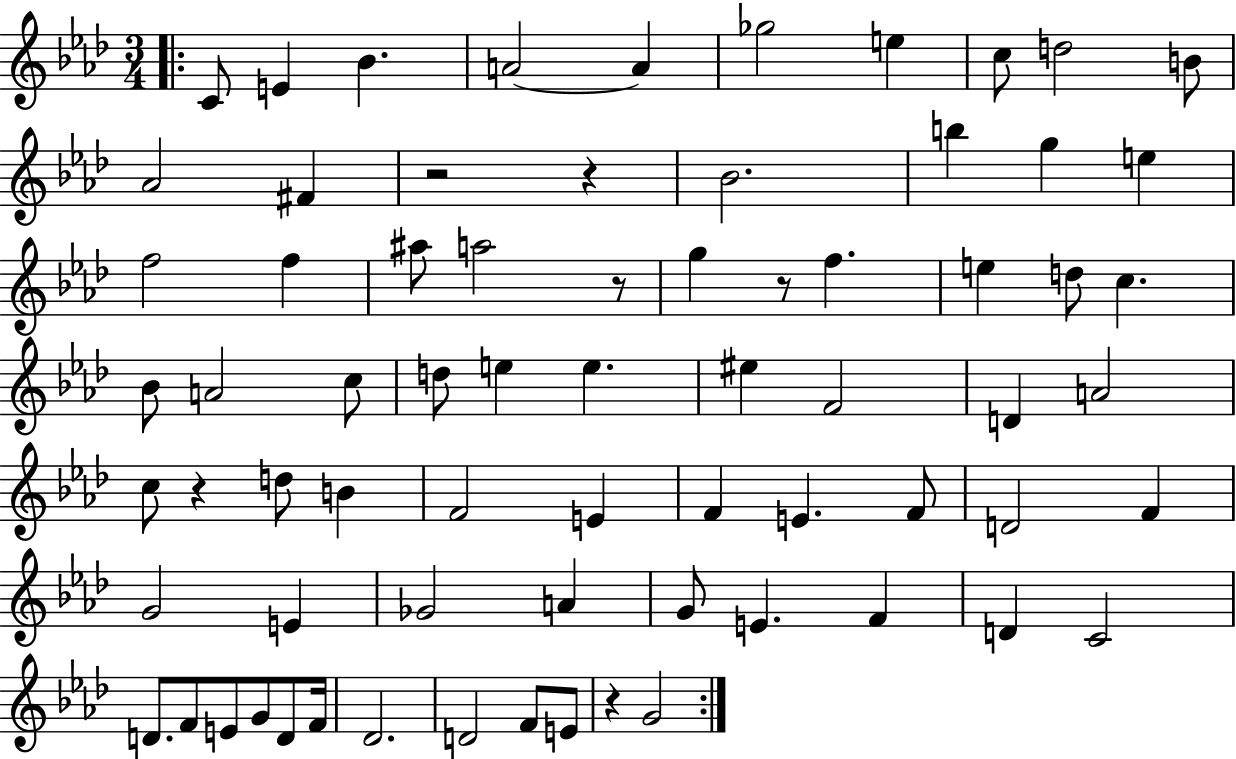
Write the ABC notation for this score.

X:1
T:
M:3/4
L:1/8
K:Ab
|: C =E2 B3 | =A4- =A2 | _g4 =e2 | c =d4 =B |
A4 ^F2 | z4 z2 | B6 | =b2 g2 =e2 |
f4 f2 | ^a =a4 z | g2 z f3 | =e2 =d c3 |
B =A4 c | =d =e2 =e3 | ^e2 F4 | =D2 =A4 |
c z2 =d =B2 | F4 =E2 | F2 =E3 F | =D4 F2 |
G4 =E2 | _G4 =A2 | G =E3 F2 | =D2 C4 |
=D3/2 F =E G =D F/2 | D6 | =D4 F =E | z2 G4 :|